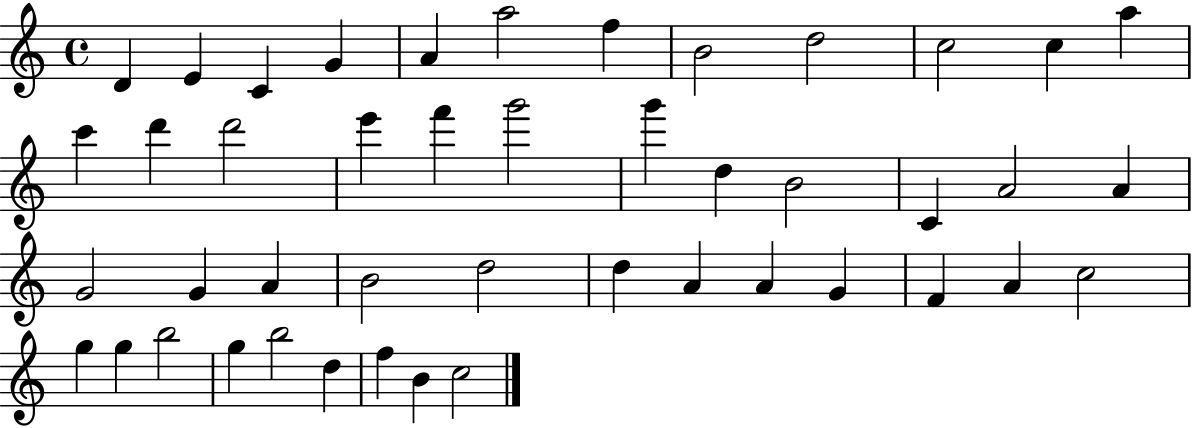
{
  \clef treble
  \time 4/4
  \defaultTimeSignature
  \key c \major
  d'4 e'4 c'4 g'4 | a'4 a''2 f''4 | b'2 d''2 | c''2 c''4 a''4 | \break c'''4 d'''4 d'''2 | e'''4 f'''4 g'''2 | g'''4 d''4 b'2 | c'4 a'2 a'4 | \break g'2 g'4 a'4 | b'2 d''2 | d''4 a'4 a'4 g'4 | f'4 a'4 c''2 | \break g''4 g''4 b''2 | g''4 b''2 d''4 | f''4 b'4 c''2 | \bar "|."
}